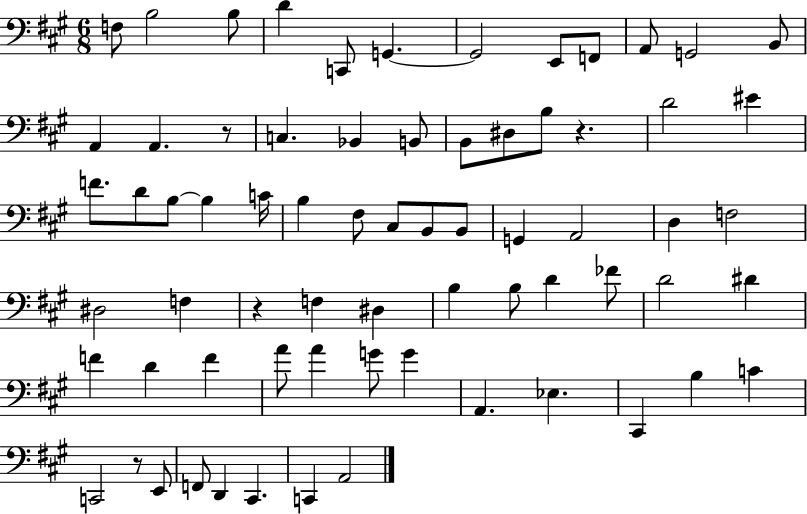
F3/e B3/h B3/e D4/q C2/e G2/q. G2/h E2/e F2/e A2/e G2/h B2/e A2/q A2/q. R/e C3/q. Bb2/q B2/e B2/e D#3/e B3/e R/q. D4/h E#4/q F4/e. D4/e B3/e B3/q C4/s B3/q F#3/e C#3/e B2/e B2/e G2/q A2/h D3/q F3/h D#3/h F3/q R/q F3/q D#3/q B3/q B3/e D4/q Fb4/e D4/h D#4/q F4/q D4/q F4/q A4/e A4/q G4/e G4/q A2/q. Eb3/q. C#2/q B3/q C4/q C2/h R/e E2/e F2/e D2/q C#2/q. C2/q A2/h